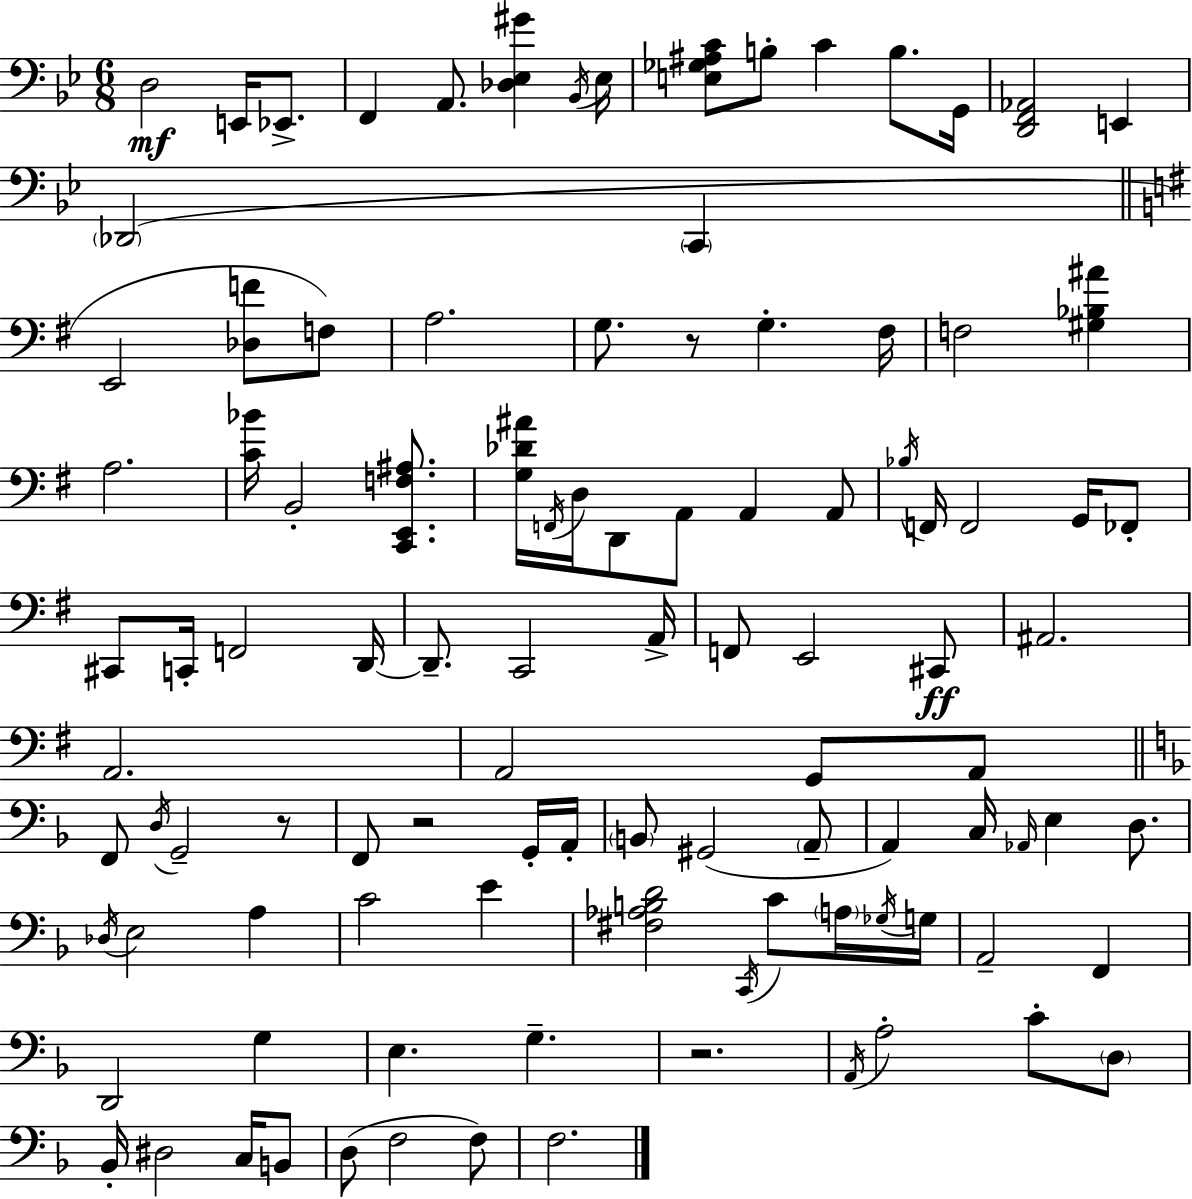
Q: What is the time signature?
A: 6/8